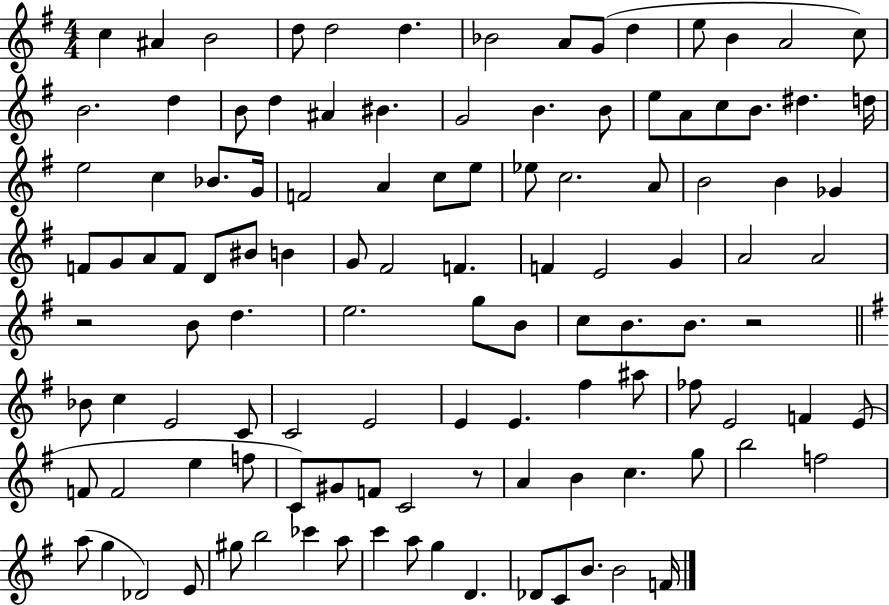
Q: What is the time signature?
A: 4/4